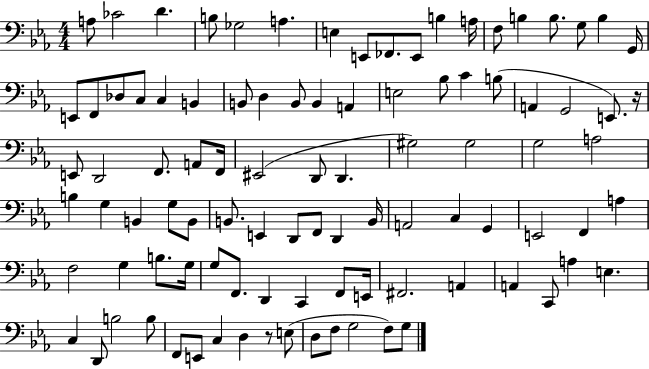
X:1
T:
M:4/4
L:1/8
K:Eb clef=bass
=A, _C4 D3 | =B, _G,4 =A,3 | =E,2 =E,, _F,,3/2 =E,, =B,2 =A,/2 | F, =B,2 =B,3/2 G, =B,2 G,,/2 |
=E,, F,, _D, C, C,2 =B,,2 | =B,, D,2 =B,, =B,,2 =A,,2 | =E,4 B, C2 (=B, | =A,,2 G,,4 =E,,3/2) z/2 |
=E,, D,,4 F,,3/2 =A,, F,,/2 | (^E,,4 D,, D,,3 | ^G,4) ^G,4 | G,4 =A,4 |
=B,2 G,2 =B,,2 G, =B,, | =B,,3/2 =E,,2 D,, F,, D,,2 =B,,/2 | =A,,4 C,2 G,,2 | =E,,4 F,,2 =A,2 |
F,4 G,2 =B,3/2 G,/2 | G, F,,3/2 D,,2 C,,2 F,, =E,,/2 | ^F,,6 =A,,2 | =A,,2 C,, =A,2 =E,3 |
C,2 D,, =B,4 =B, | F,, =E,, C,2 D,2 z (=E, | D, F, G,4 F,) G, |]